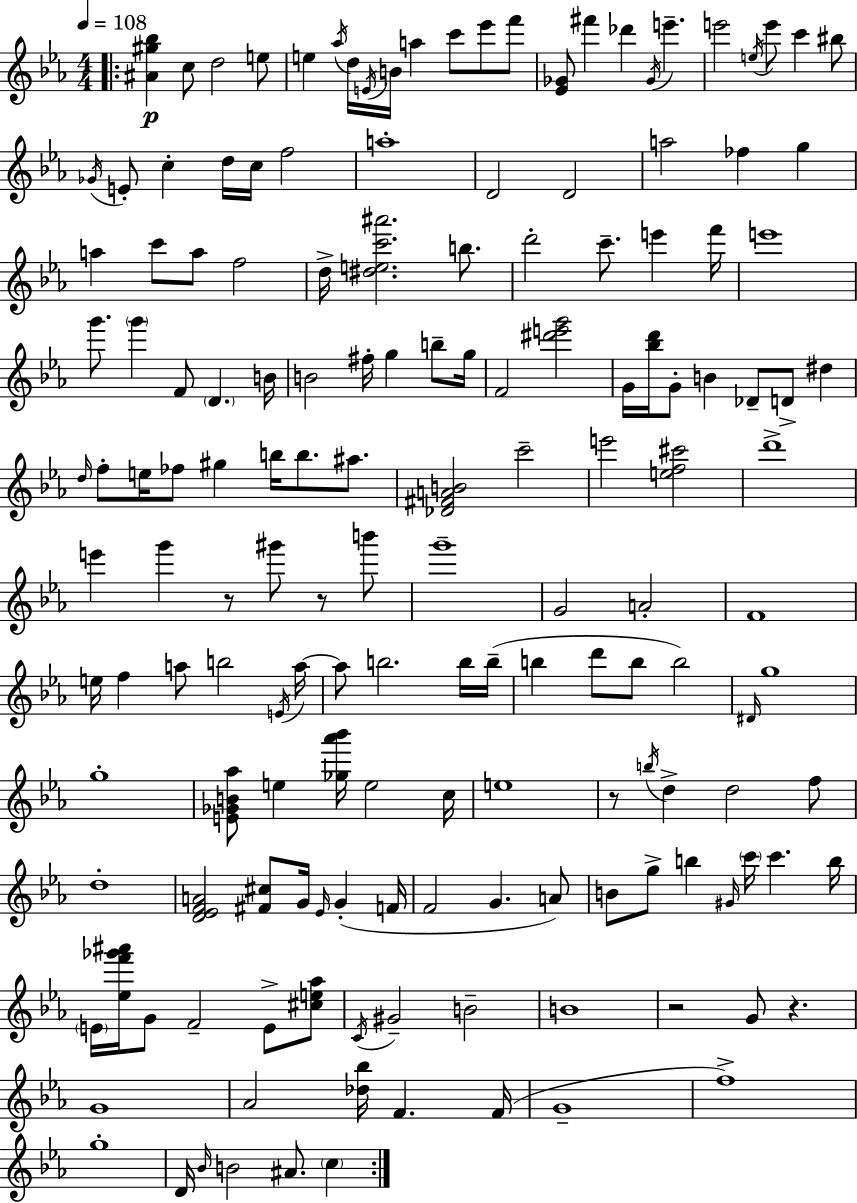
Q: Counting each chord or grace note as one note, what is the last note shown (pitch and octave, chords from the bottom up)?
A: C5